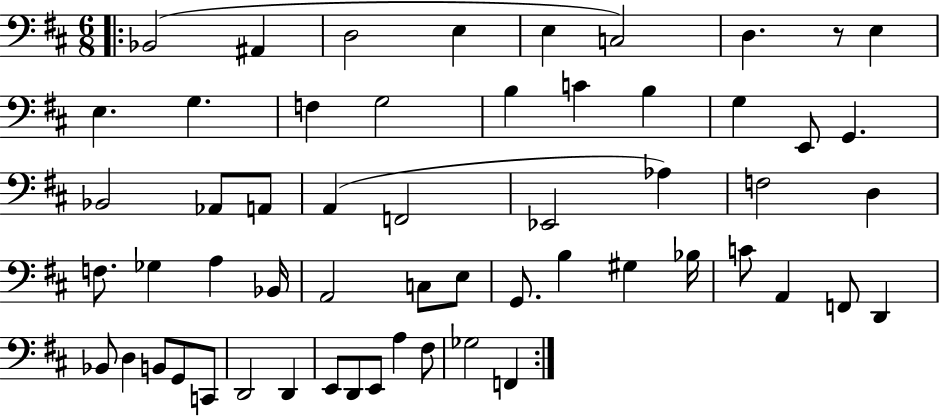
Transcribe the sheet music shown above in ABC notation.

X:1
T:
M:6/8
L:1/8
K:D clef=bass
|: (_B,,4 ^A,,2 | D,4 E,2 | E,2 =C,4) | D,3 z E,2 |
E,3 G,3 | =F,2 G,4 | B,2 =C2 B,2 | G,2 E,, G,,3 |
_B,,4 _A,, =A,, | (A,,2 =F,,4 | _E,,4 _A,2) | =F,4 D,2 |
=F,3/2 _G,2 A,2 _B,,/2 | A,,4 =C, E, | G,,3/2 B,2 ^G,2 _B,/2 | =C A,,2 =F,, D,,2 |
_B,, D,2 =B,, G,, =C,, | D,,4 D,,2 | E,, D,, E,, A,2 F, | _G,4 =F,,2 :|